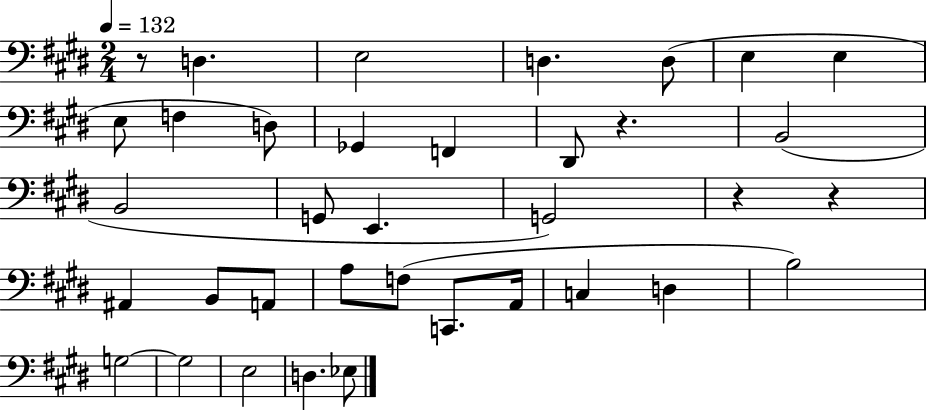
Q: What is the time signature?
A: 2/4